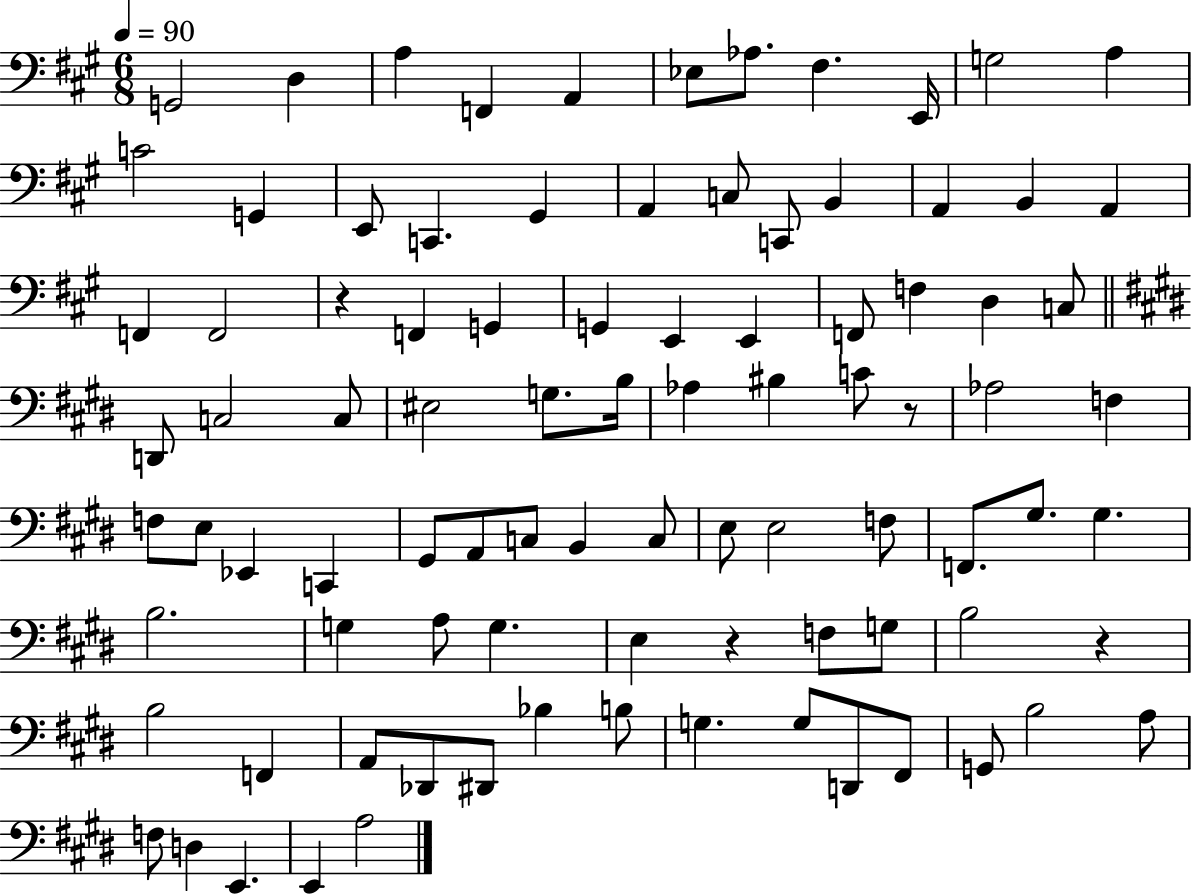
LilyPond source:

{
  \clef bass
  \numericTimeSignature
  \time 6/8
  \key a \major
  \tempo 4 = 90
  g,2 d4 | a4 f,4 a,4 | ees8 aes8. fis4. e,16 | g2 a4 | \break c'2 g,4 | e,8 c,4. gis,4 | a,4 c8 c,8 b,4 | a,4 b,4 a,4 | \break f,4 f,2 | r4 f,4 g,4 | g,4 e,4 e,4 | f,8 f4 d4 c8 | \break \bar "||" \break \key e \major d,8 c2 c8 | eis2 g8. b16 | aes4 bis4 c'8 r8 | aes2 f4 | \break f8 e8 ees,4 c,4 | gis,8 a,8 c8 b,4 c8 | e8 e2 f8 | f,8. gis8. gis4. | \break b2. | g4 a8 g4. | e4 r4 f8 g8 | b2 r4 | \break b2 f,4 | a,8 des,8 dis,8 bes4 b8 | g4. g8 d,8 fis,8 | g,8 b2 a8 | \break f8 d4 e,4. | e,4 a2 | \bar "|."
}